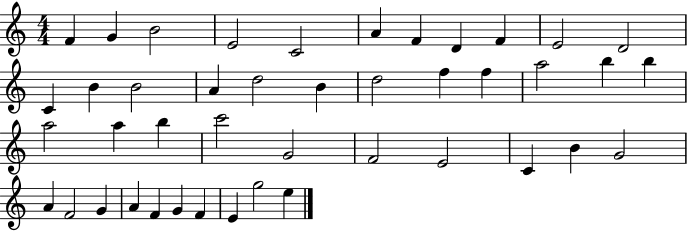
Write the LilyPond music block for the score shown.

{
  \clef treble
  \numericTimeSignature
  \time 4/4
  \key c \major
  f'4 g'4 b'2 | e'2 c'2 | a'4 f'4 d'4 f'4 | e'2 d'2 | \break c'4 b'4 b'2 | a'4 d''2 b'4 | d''2 f''4 f''4 | a''2 b''4 b''4 | \break a''2 a''4 b''4 | c'''2 g'2 | f'2 e'2 | c'4 b'4 g'2 | \break a'4 f'2 g'4 | a'4 f'4 g'4 f'4 | e'4 g''2 e''4 | \bar "|."
}